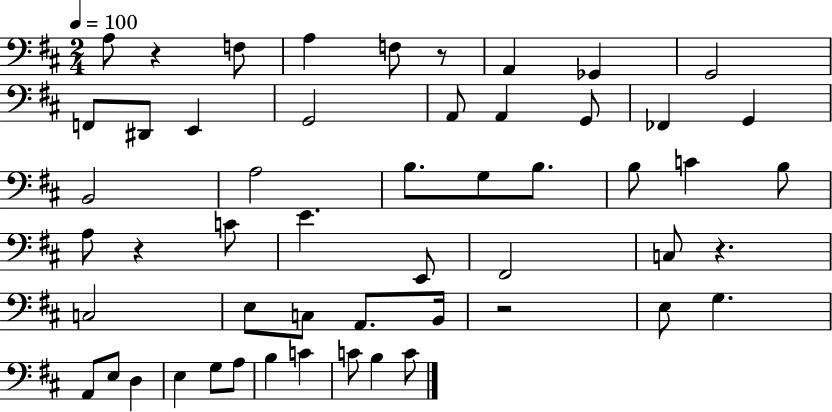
{
  \clef bass
  \numericTimeSignature
  \time 2/4
  \key d \major
  \tempo 4 = 100
  a8 r4 f8 | a4 f8 r8 | a,4 ges,4 | g,2 | \break f,8 dis,8 e,4 | g,2 | a,8 a,4 g,8 | fes,4 g,4 | \break b,2 | a2 | b8. g8 b8. | b8 c'4 b8 | \break a8 r4 c'8 | e'4. e,8 | fis,2 | c8 r4. | \break c2 | e8 c8 a,8. b,16 | r2 | e8 g4. | \break a,8 e8 d4 | e4 g8 a8 | b4 c'4 | c'8 b4 c'8 | \break \bar "|."
}